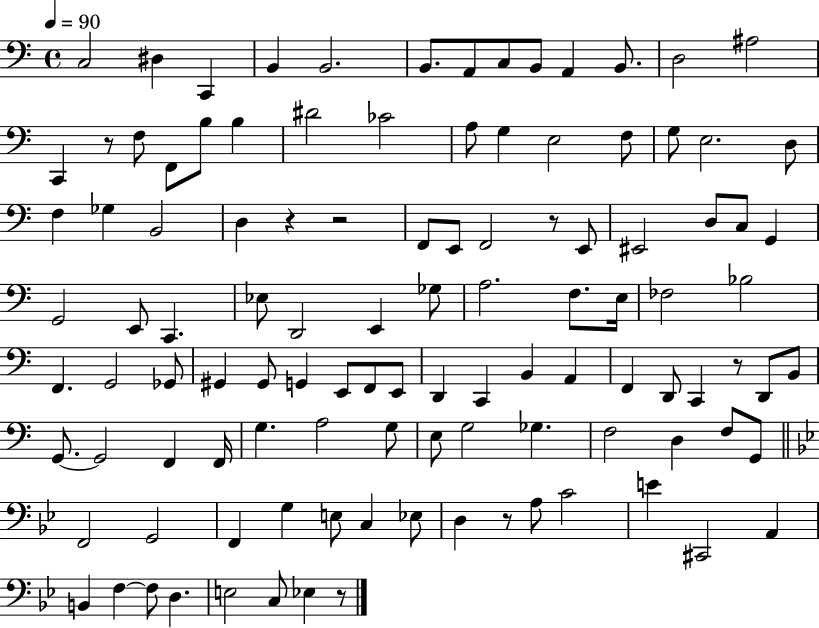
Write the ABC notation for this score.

X:1
T:
M:C
L:1/8
Q:1/4=90
K:C clef=bass
C,4 ^D,2 C,,2 | B,,2 B,,6 | B,,3/2 A,, C, B,, A,,2 B,,3/2 | D,4 ^A,4 |
C,,2 z F, F,, B, B,2 | ^D4 _C4 | A, G,2 E,4 F, | G, E,6 D, |
F,2 _G,2 B,,4 | D,2 z2 z4 | F,, E,, F,,4 z E,, | ^E,,4 D, C, G,,2 |
G,,4 E,, C,,3 | _E, D,,4 =E,,2 _G, | A,6 F,3/2 E,/2 | _F,4 _B,4 |
F,,3 G,,4 _G,, | ^G,,2 ^G,, =G,,2 E,, F,, E,, | D,,2 C,,2 B,,2 A,,2 | F,,2 D,, C,,2 z D,, B,, |
G,,3/2- G,,4 F,,2 F,,/2 | G,3 A,4 G, | E, G,4 _G,3 | F,4 D,2 F, G,, ||
K:Gm clef=bass
F,,4 G,,4 | F,,2 G,2 =E, C,2 _E, | D,2 z A, C4 | =E2 ^C,,4 A,,2 |
=B,,2 F,2- F, D,3 | =E,4 C, _E,2 z |]